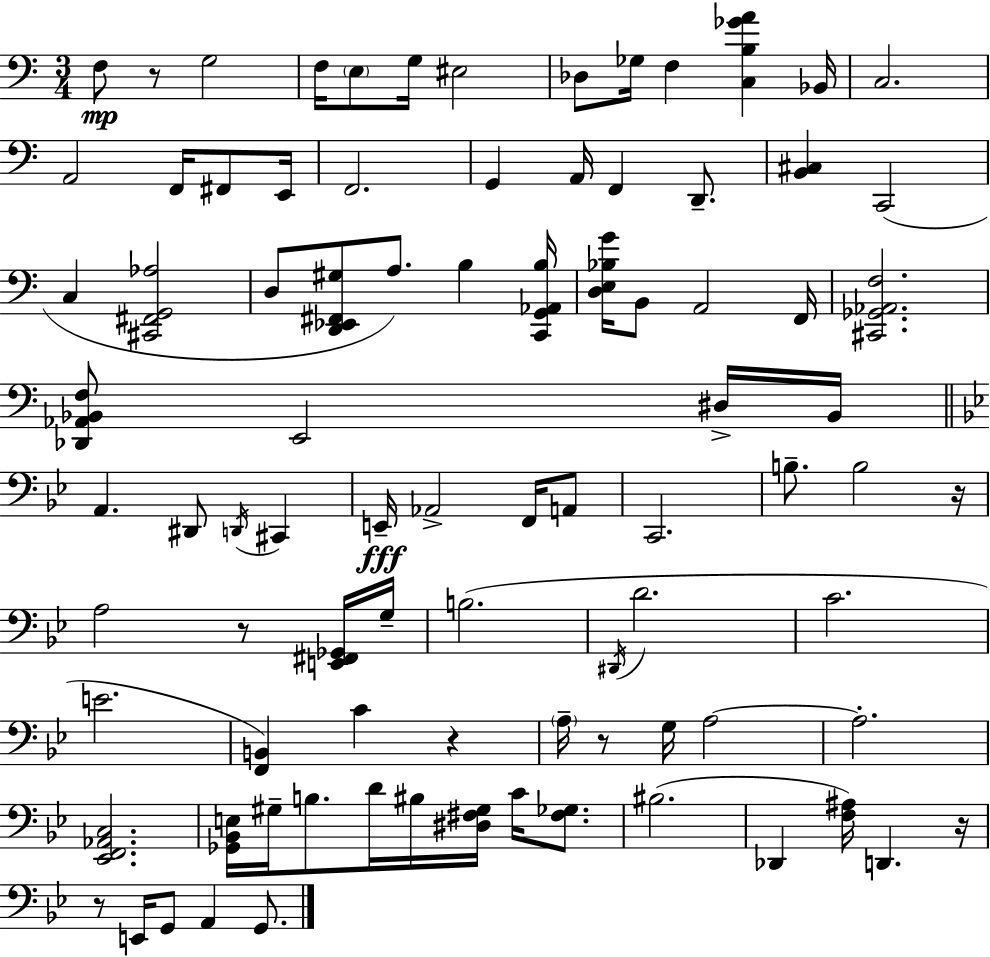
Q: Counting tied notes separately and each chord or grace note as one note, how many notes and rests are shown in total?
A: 88